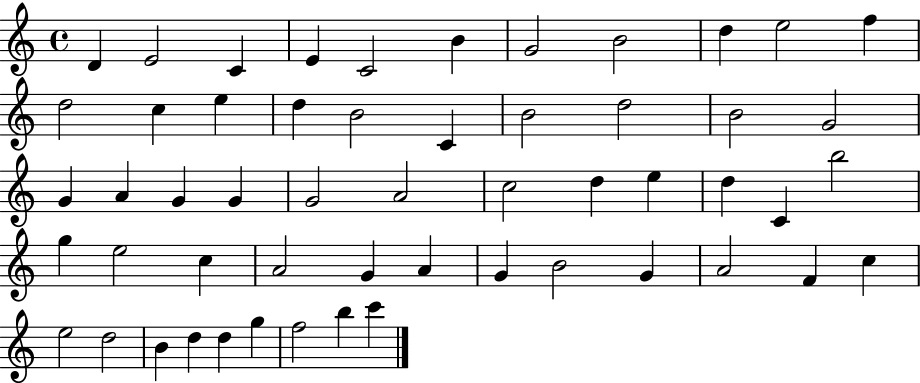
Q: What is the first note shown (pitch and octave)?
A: D4